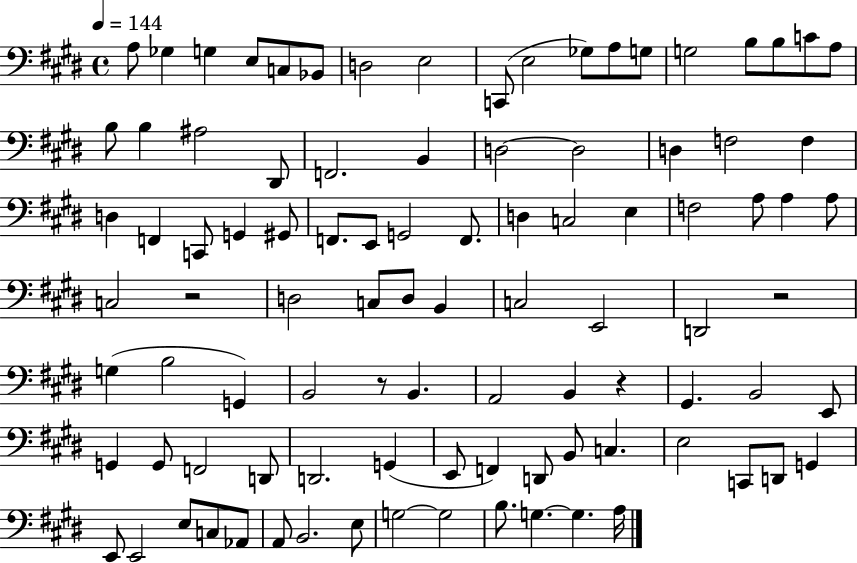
A3/e Gb3/q G3/q E3/e C3/e Bb2/e D3/h E3/h C2/e E3/h Gb3/e A3/e G3/e G3/h B3/e B3/e C4/e A3/e B3/e B3/q A#3/h D#2/e F2/h. B2/q D3/h D3/h D3/q F3/h F3/q D3/q F2/q C2/e G2/q G#2/e F2/e. E2/e G2/h F2/e. D3/q C3/h E3/q F3/h A3/e A3/q A3/e C3/h R/h D3/h C3/e D3/e B2/q C3/h E2/h D2/h R/h G3/q B3/h G2/q B2/h R/e B2/q. A2/h B2/q R/q G#2/q. B2/h E2/e G2/q G2/e F2/h D2/e D2/h. G2/q E2/e F2/q D2/e B2/e C3/q. E3/h C2/e D2/e G2/q E2/e E2/h E3/e C3/e Ab2/e A2/e B2/h. E3/e G3/h G3/h B3/e. G3/q. G3/q. A3/s